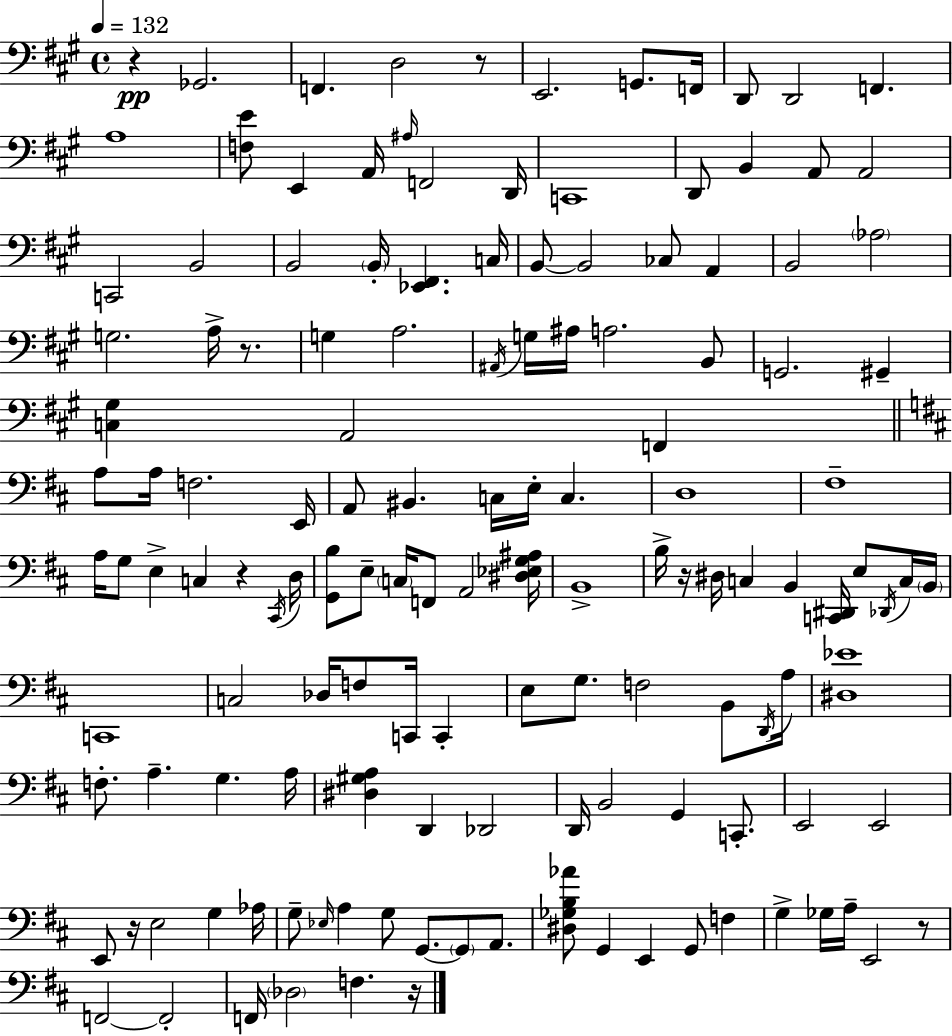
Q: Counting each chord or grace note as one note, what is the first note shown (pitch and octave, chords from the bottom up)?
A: Gb2